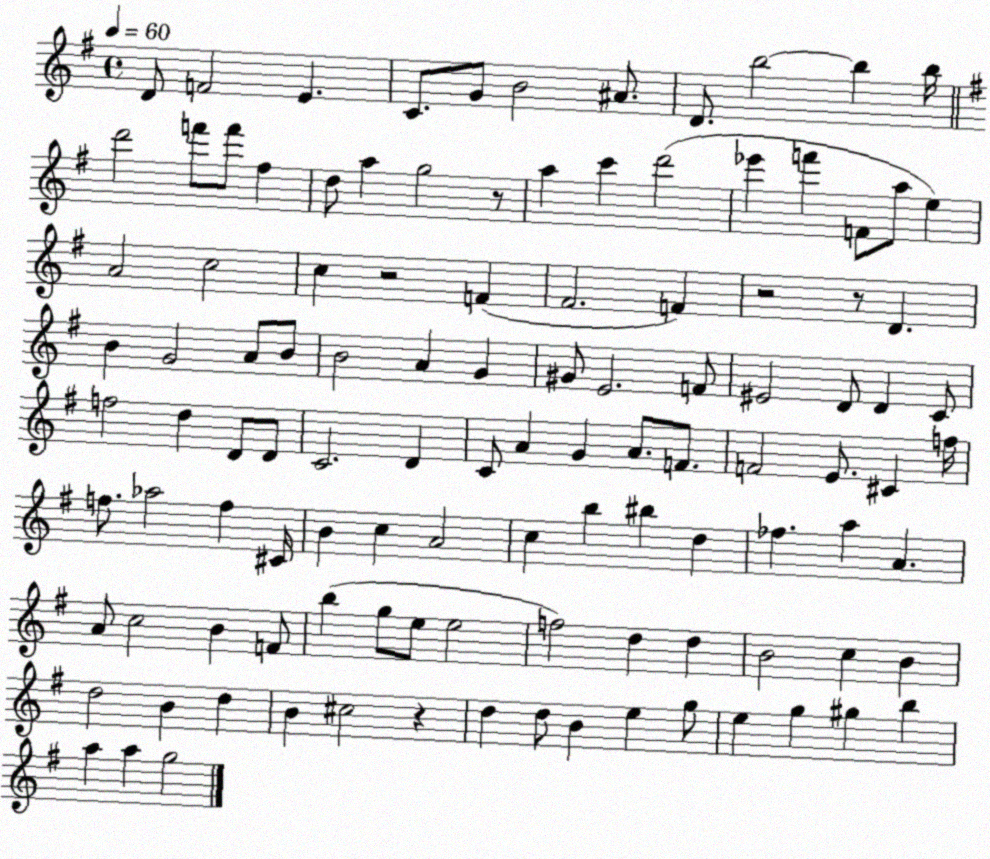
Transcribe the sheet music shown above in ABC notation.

X:1
T:
M:C
L:1/8
Q:1/4=60
K:G
D =F4 E3 | C3/2 G B4 ^A3/2 | D3/2 b4- b2 b/2 ||
K:G
d'4 =f' =f' ^f2 | d a2 g4 z | a2 c'2 (d'4 | _e'2 =f'2 =F a =e2) |
A4 c4 | c2 z4 (=F2 | F6 =F2) | z4 z D3 |
B2 G4 A B | B4 A2 G2 | ^G E6 =F | ^E4 D D2 C |
=f4 d2 D D | C6 D2 | C A2 G2 A3/2 =F3/2 | =F4 E3/2 ^C2 =f/2 |
=f3/2 _a4 =f2 ^C/2 | B2 c2 A4 | c2 b2 ^b2 d2 | _f3 a2 A3 |
A c4 B2 =F | (b2 g e e4 | =f4) d2 d2 | B4 c2 B2 |
d4 B2 d2 | B2 ^c4 z2 | d2 d B2 e2 g | e2 g2 ^g2 b2 |
a2 a2 g4 |]